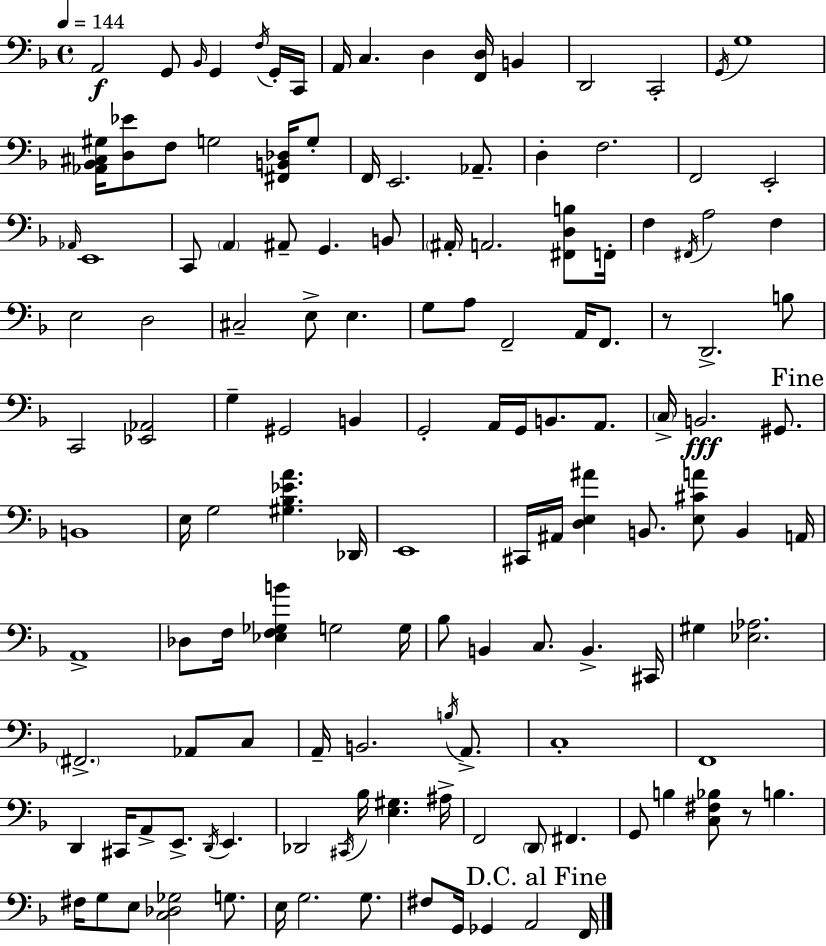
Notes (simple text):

A2/h G2/e {Bb2/s} G2/q {F3/s} G2/s C2/s A2/s C3/q. D3/q [F2,D3]/s B2/q D2/h C2/h {G2/s} G3/w [Ab2,Bb2,C#3,G#3]/s [D3,Eb4]/e F3/e G3/h [F#2,B2,Db3]/s G3/e F2/s E2/h. Ab2/e. D3/q F3/h. F2/h E2/h {Ab2/s} E2/w C2/e A2/q A#2/e G2/q. B2/e A#2/s A2/h. [F#2,D3,B3]/e F2/s F3/q {F#2/s} A3/h F3/q E3/h D3/h C#3/h E3/e E3/q. G3/e A3/e F2/h A2/s F2/e. R/e D2/h. B3/e C2/h [Eb2,Ab2]/h G3/q G#2/h B2/q G2/h A2/s G2/s B2/e. A2/e. C3/s B2/h. G#2/e. B2/w E3/s G3/h [G#3,Bb3,Eb4,A4]/q. Db2/s E2/w C#2/s A#2/s [D3,E3,A#4]/q B2/e. [E3,C#4,A4]/e B2/q A2/s A2/w Db3/e F3/s [Eb3,F3,Gb3,B4]/q G3/h G3/s Bb3/e B2/q C3/e. B2/q. C#2/s G#3/q [Eb3,Ab3]/h. F#2/h. Ab2/e C3/e A2/s B2/h. {B3/s} A2/e. C3/w F2/w D2/q C#2/s A2/e E2/e. {D2/s} E2/q. Db2/h {C#2/s} Bb3/s [E3,G#3]/q. A#3/s F2/h D2/e F#2/q. G2/e B3/q [C3,F#3,Bb3]/e R/e B3/q. F#3/s G3/e E3/e [C3,Db3,Gb3]/h G3/e. E3/s G3/h. G3/e. F#3/e G2/s Gb2/q A2/h F2/s